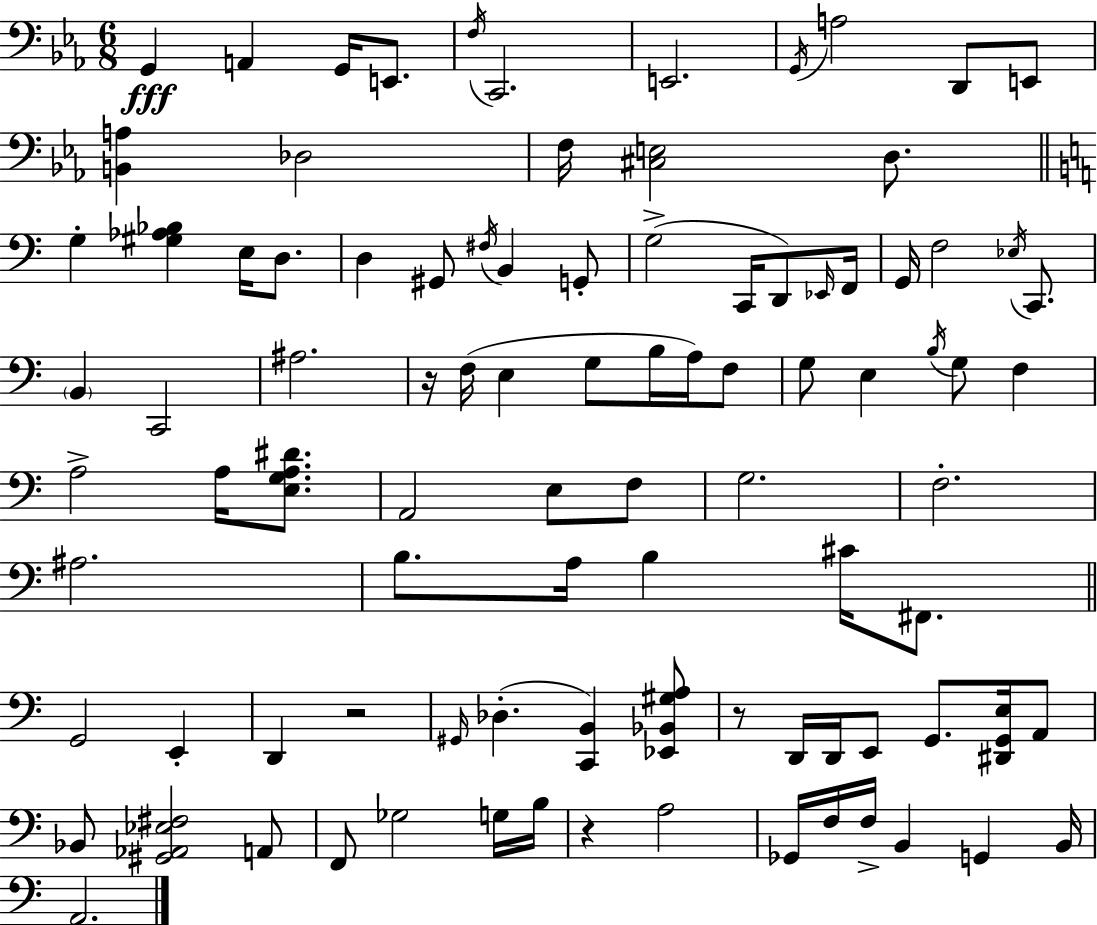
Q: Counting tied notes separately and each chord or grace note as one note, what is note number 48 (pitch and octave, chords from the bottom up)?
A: F3